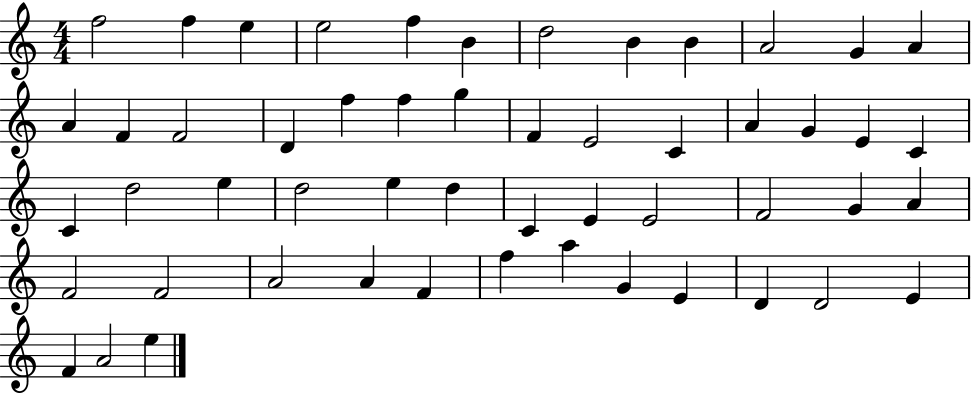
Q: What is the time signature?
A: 4/4